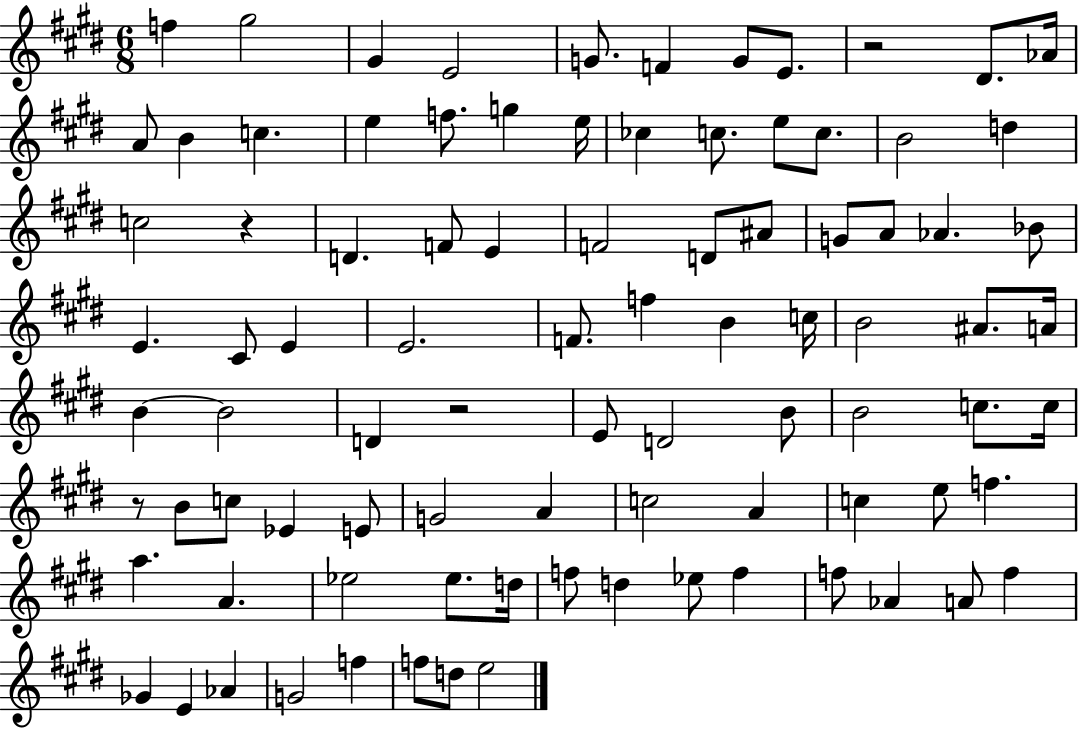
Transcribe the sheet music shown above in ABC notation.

X:1
T:
M:6/8
L:1/8
K:E
=f2 g4 | G2 E4 | =G3/2 =F2 =G E3/2 | z4 D3/2 _A/2 |
A B2 =c3 | e2 =f3/2 =g2 e/2 | _c2 =c3/2 e =c3/2 | B4 =d2 |
=c4 z2 | =D3 =F E2 | =F4 =D ^A | =G A _A3 _B |
E3 C E2 | E6 | =F3/2 =f2 B2 =c/2 | B4 ^A3/2 =A/2 |
B2- B4 | =D2 z4 | E =D4 B | B4 =c3/2 =c/2 |
z B =c _E2 =E | =G4 A2 | =c4 A2 | =c2 e =f3 |
a3 A3 | _e4 _e3/2 =d/2 | =f =d2 _e =f2 | =f _A2 =A =f2 |
_G2 E2 _A2 | =G4 =f2 | =f =d e4 |]